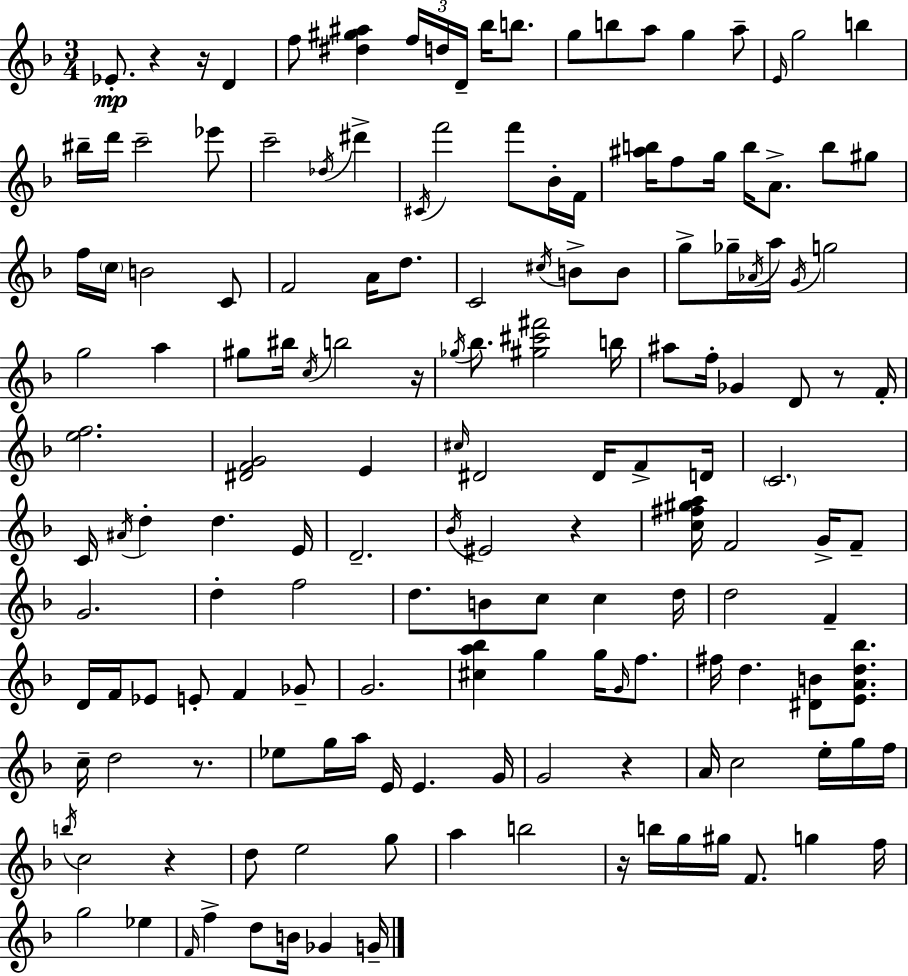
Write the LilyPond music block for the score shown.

{
  \clef treble
  \numericTimeSignature
  \time 3/4
  \key d \minor
  ees'8.-.\mp r4 r16 d'4 | f''8 <dis'' gis'' ais''>4 \tuplet 3/2 { f''16 d''16 d'16-- } bes''16 b''8. | g''8 b''8 a''8 g''4 a''8-- | \grace { e'16 } g''2 b''4 | \break bis''16-- d'''16 c'''2-- ees'''8 | c'''2-- \acciaccatura { des''16 } dis'''4-> | \acciaccatura { cis'16 } f'''2 f'''8 bes'16-. f'16 | <ais'' b''>16 f''8 g''16 b''16 a'8.-> b''8 gis''8 | \break f''16 \parenthesize c''16 b'2 c'8 | f'2 a'16 d''8. | c'2 \acciaccatura { cis''16 } b'8-> b'8 | g''8-> ges''16-- \acciaccatura { aes'16 } a''16 \acciaccatura { g'16 } g''2 | \break g''2 a''4 | gis''8 bis''16 \acciaccatura { c''16 } b''2 r16 | \acciaccatura { ges''16 } bes''8. <gis'' cis''' fis'''>2 b''16 | ais''8 f''16-. ges'4 d'8 r8 f'16-. | \break <e'' f''>2. | <dis' f' g'>2 e'4 | \grace { cis''16 } dis'2 dis'16 f'8-> d'16 | \parenthesize c'2. | \break c'16 \acciaccatura { ais'16 } d''4-. d''4. e'16 | d'2.-- | \acciaccatura { bes'16 } eis'2 r4 | <c'' fis'' gis'' a''>16 f'2 g'16-> f'8-- | \break g'2. | d''4-. f''2 | d''8. b'8 c''8 c''4 d''16 | d''2 f'4-- | \break d'16 f'16 ees'8 e'8-. f'4 ges'8-- | g'2. | <cis'' a'' bes''>4 g''4 g''16 \grace { g'16 } f''8. | fis''16 d''4. <dis' b'>8 <e' a' d'' bes''>8. | \break c''16-- d''2 r8. | ees''8 g''16 a''16 e'16 e'4. g'16 | g'2 r4 | a'16 c''2 e''16-. g''16 f''16 | \break \acciaccatura { b''16 } c''2 r4 | d''8 e''2 g''8 | a''4 b''2 | r16 b''16 g''16 gis''16 f'8. g''4 f''16 | \break g''2 ees''4 | \grace { f'16 } f''4-> d''8 b'16 ges'4 g'16-- | \bar "|."
}